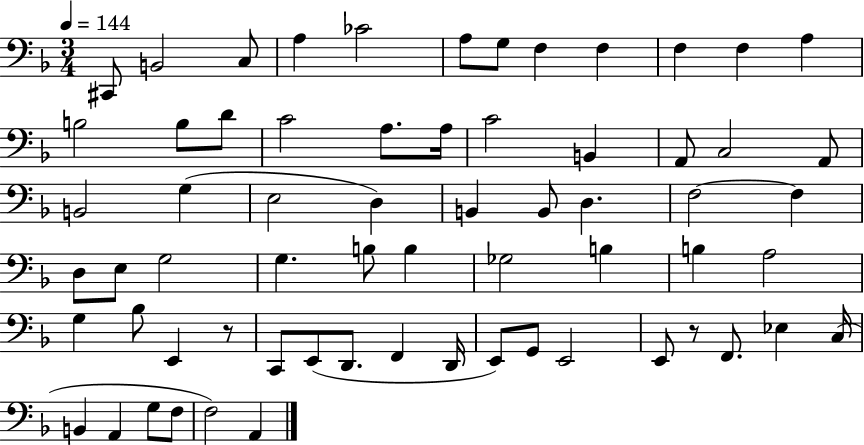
C#2/e B2/h C3/e A3/q Cb4/h A3/e G3/e F3/q F3/q F3/q F3/q A3/q B3/h B3/e D4/e C4/h A3/e. A3/s C4/h B2/q A2/e C3/h A2/e B2/h G3/q E3/h D3/q B2/q B2/e D3/q. F3/h F3/q D3/e E3/e G3/h G3/q. B3/e B3/q Gb3/h B3/q B3/q A3/h G3/q Bb3/e E2/q R/e C2/e E2/e D2/e. F2/q D2/s E2/e G2/e E2/h E2/e R/e F2/e. Eb3/q C3/s B2/q A2/q G3/e F3/e F3/h A2/q